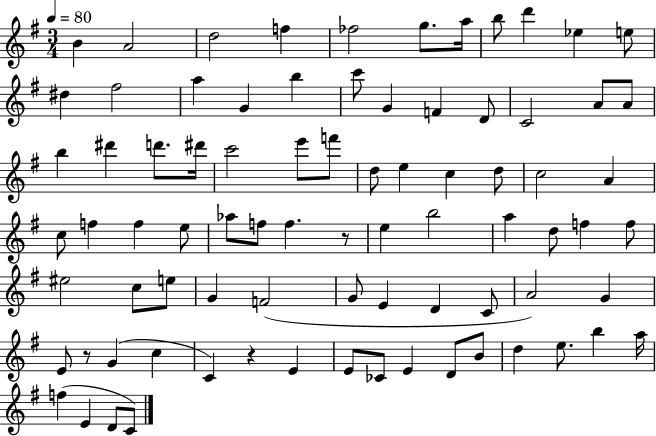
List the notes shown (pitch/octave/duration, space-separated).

B4/q A4/h D5/h F5/q Fb5/h G5/e. A5/s B5/e D6/q Eb5/q E5/e D#5/q F#5/h A5/q G4/q B5/q C6/e G4/q F4/q D4/e C4/h A4/e A4/e B5/q D#6/q D6/e. D#6/s C6/h E6/e F6/e D5/e E5/q C5/q D5/e C5/h A4/q C5/e F5/q F5/q E5/e Ab5/e F5/e F5/q. R/e E5/q B5/h A5/q D5/e F5/q F5/e E#5/h C5/e E5/e G4/q F4/h G4/e E4/q D4/q C4/e A4/h G4/q E4/e R/e G4/q C5/q C4/q R/q E4/q E4/e Cb4/e E4/q D4/e B4/e D5/q E5/e. B5/q A5/s F5/q E4/q D4/e C4/e